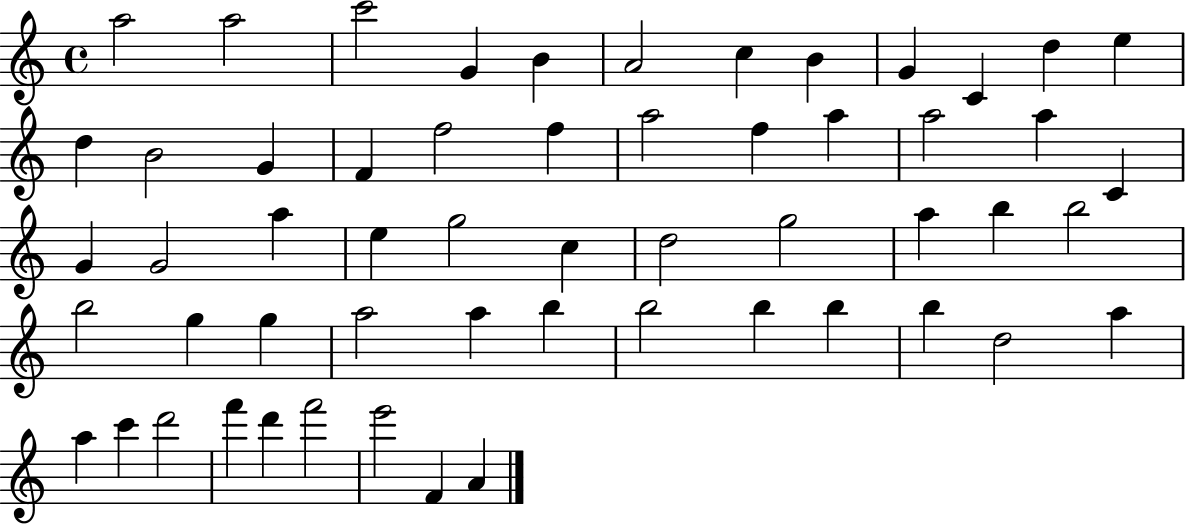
A5/h A5/h C6/h G4/q B4/q A4/h C5/q B4/q G4/q C4/q D5/q E5/q D5/q B4/h G4/q F4/q F5/h F5/q A5/h F5/q A5/q A5/h A5/q C4/q G4/q G4/h A5/q E5/q G5/h C5/q D5/h G5/h A5/q B5/q B5/h B5/h G5/q G5/q A5/h A5/q B5/q B5/h B5/q B5/q B5/q D5/h A5/q A5/q C6/q D6/h F6/q D6/q F6/h E6/h F4/q A4/q